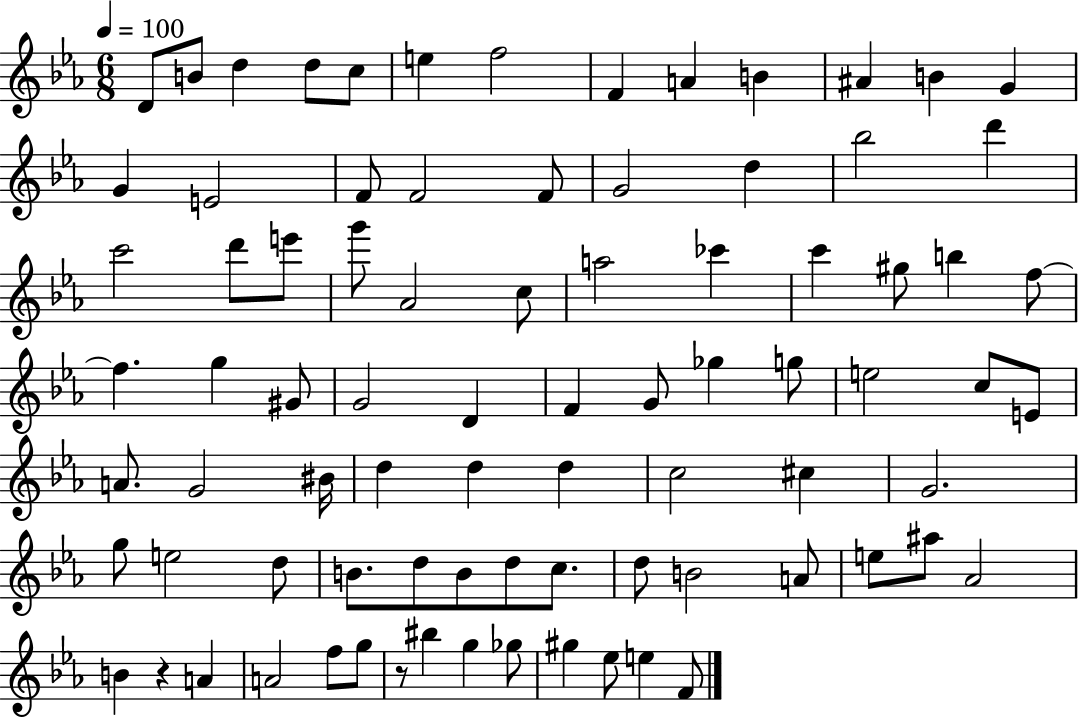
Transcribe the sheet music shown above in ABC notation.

X:1
T:
M:6/8
L:1/8
Q:1/4=100
K:Eb
D =B d2 d c | =e2 f4 | F2 =A2 =B2 | ^A2 =B2 G2 |
G2 =E4 | F F4 F | G4 d2 | b4 d'2 |
c'4 d' =e' | g' A4 c | =a4 _c'2 | c'2 ^g =b2 f- |
f3 g2 ^G | G4 D2 | F2 G _g2 =g | =e4 c =E |
=A3/2 G4 ^B/2 | d2 d2 d2 | c4 ^c2 | G6 |
g =e4 d | =B3/2 d =B d c3/2 | d =B4 =A | =e ^a _A4 |
=B2 z2 =A2 | =A4 f g | z ^b2 g2 _g | ^g2 e =e2 F |]